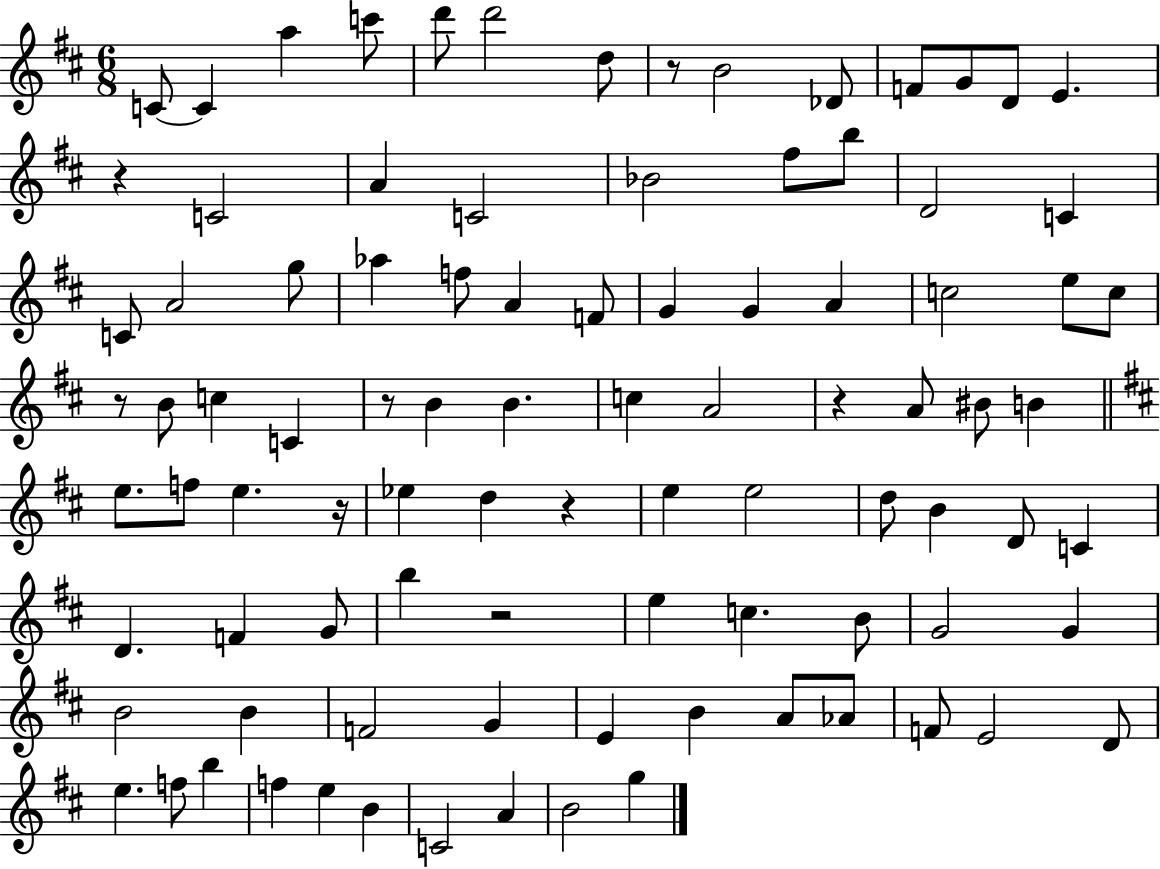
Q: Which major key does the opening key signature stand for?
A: D major